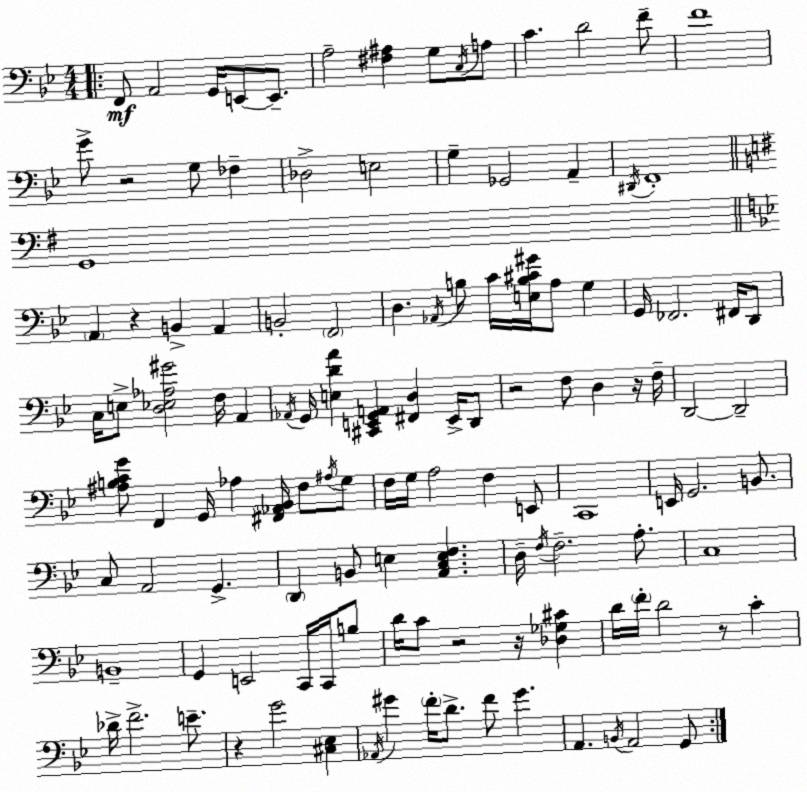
X:1
T:
M:4/4
L:1/8
K:Bb clef=bass
|: !mf!F,, A,,4 G,,/2 =E,,- !tenuto!=E,,3/2 | !tenuto!A,4 [^F,^A,]2 G, {/C,/2} =A, | C3 D4 !tenuto!F | F8 |
!accent!G z4 G, !tenuto!_F,2 | !accent!_D,4 =E,4 | !tenuto!G,2 _G,,4 !tenuto!A,,2 | {/^D,,/2} .F,,8 ||
K:G clef=bass
G,,8 ||
K:Bb clef=bass
A,,2 z2 !accent!=B,,2 A,,2 | .=B,,4 F,,4 | D,3 {/_A,,/2} =B, C/2 [=E,=B,^C^G]/2 =A, =G,2 | G,,/2 _F,,6 ^F,,/2 D,, |
C,/2 !accent!=E, [D,_E,_A,^G]4 F,/2 =A,,2 | {/_A,,/2} G,,/2 [=E,D=A]2 [^C,,=E,,G,,=A,,]2 [^F,,D,]2 !accent!=E,,/2 D,, | z4 F, D,2 z/2 !tenuto!F,/2 | D,,4- !tenuto!D,,4 |
[^A,=B,CG] F,,2 G,,/2 _A,2 [^F,,_A,,_B,,]/2 =F, {/^A,/2} G, | F,/2 G,/2 A,4 F,2 =E,, | C,,8 | =E,,/2 G,,6 =B,,3/2 |
C, A,,4 !accent!G,,3 | D,,2 =B,, =E,2 [A,,C,=E,F,]3 | !tenuto!D,/2 {/F,/2} !tenuto!F,6 .A,3/2 | C,8 |
!tenuto!=B,,8 | G,,2 =E,,4 C,,/2 C,,/2 =B, | D/2 C z4 z/2 [_D,_G,^C]2 | D/2 .F/2 D4 z .C2 |
!accent!_D/2 !accent!F6 !tenuto!=E3/2 | z2 G4 [^C,E,]2 | {/_A,,/2} ^G2 .F/2 !accent!D3/2 F ^G3 | A,,3 {/=B,,/2} A,,4 G,, :|